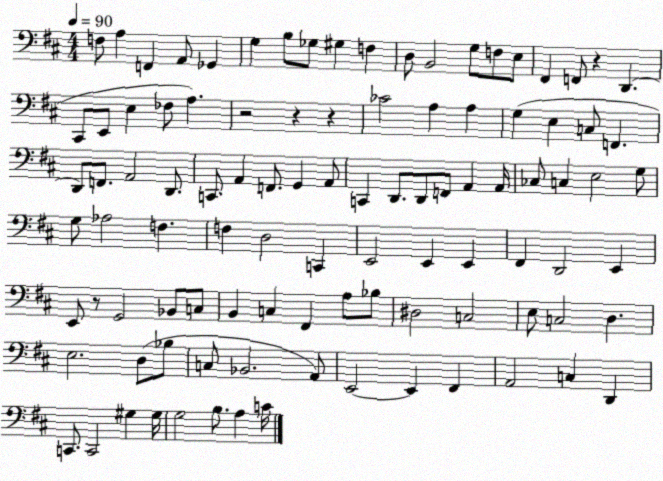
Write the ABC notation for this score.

X:1
T:
M:4/4
L:1/8
Q:1/4=90
K:D clef=bass
=F, A,2 =F,,2 A,, _G,,2 | G,2 B, _G, ^G,2 =F,2 | D, B,,4 G, =F, E, | F,,2 =F,, z2 (D,,3 |
C,, E,, E,2 _F, A,3) | z4 z2 z2 | _C4 A,2 A,2 | (G,2 E,2 =C, =F,,3 |
D,,) =F,,3/2 A,,4 D,,3/2 | =C,,3/2 A,,2 =F,,3/2 G,,2 A,, | =C,,2 D,,3/2 D,, =F,, A,,2 A,,/2 | _C, =C,2 E,4 G, |
G, _A,4 =F,3 | =F,2 D,4 =C,,2 | E,,4 E,,2 E,,2 | F,,2 D,,4 E,,2 |
E,, z G,,4 _B,, =C, | B,,2 =C,2 F,,2 A, _B, | ^D,4 =C,4 | E, =C,4 D,3 |
E,6 (D, _B, | =C, _B,,6 A,,) | E,,4- E,,2 F,,2 | A,,4 =C,2 D,,2 |
=C,,3/2 =C,,4 ^G,2 ^G,/2 | G,4 B,3/2 A,2 =C/2 |]